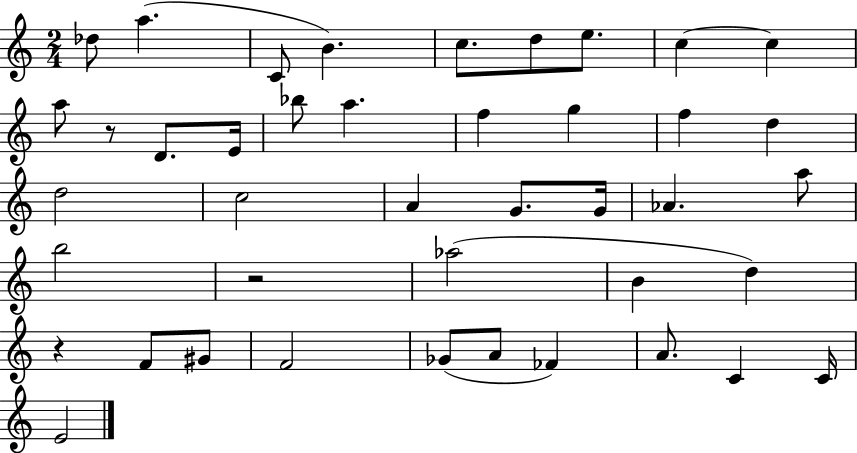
X:1
T:
M:2/4
L:1/8
K:C
_d (a3 | C B3) | c3/2 d e3/2 | c2- c2 |
a z D3/2 E/2 | _b a3 | f2 g2 | f2 d2 |
d4 | c4 | A2 G3/2 G/2 | _A3 =a |
b4 | z4 | (_a4 | B2 d2) |
z2 F ^G | F4 | (_G A _F2) | A3/2 C2 C/2 |
E4 |]